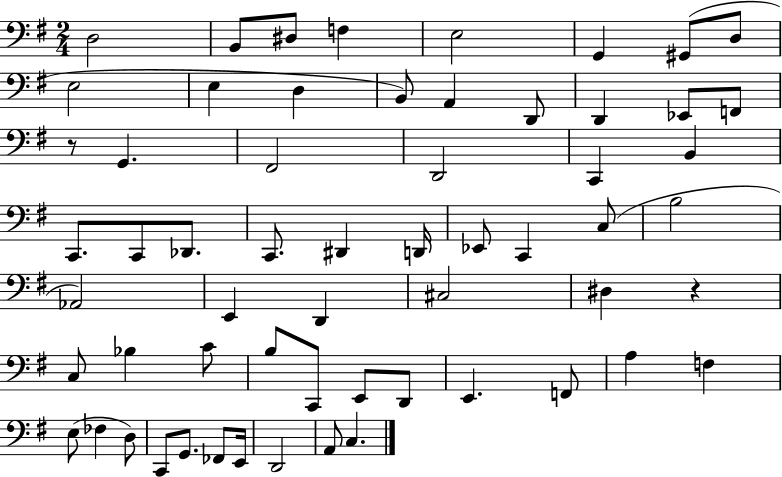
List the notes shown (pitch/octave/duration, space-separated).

D3/h B2/e D#3/e F3/q E3/h G2/q G#2/e D3/e E3/h E3/q D3/q B2/e A2/q D2/e D2/q Eb2/e F2/e R/e G2/q. F#2/h D2/h C2/q B2/q C2/e. C2/e Db2/e. C2/e. D#2/q D2/s Eb2/e C2/q C3/e B3/h Ab2/h E2/q D2/q C#3/h D#3/q R/q C3/e Bb3/q C4/e B3/e C2/e E2/e D2/e E2/q. F2/e A3/q F3/q E3/e Fb3/q D3/e C2/e G2/e. Fb2/e E2/s D2/h A2/e C3/q.